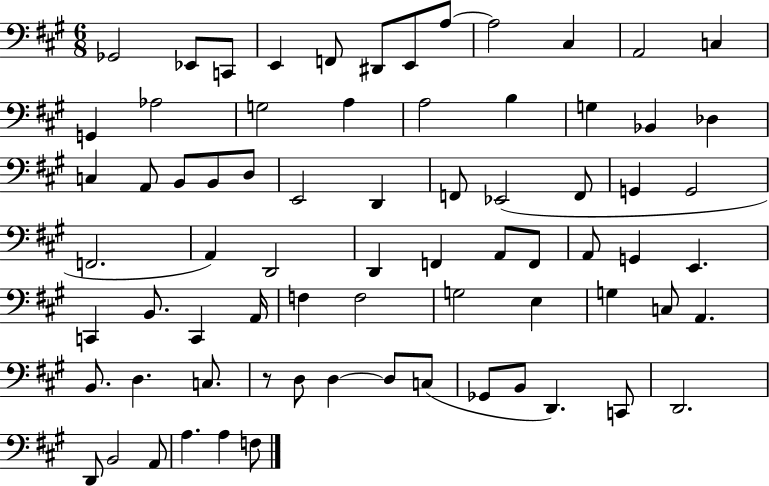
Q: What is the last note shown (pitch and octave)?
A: F3